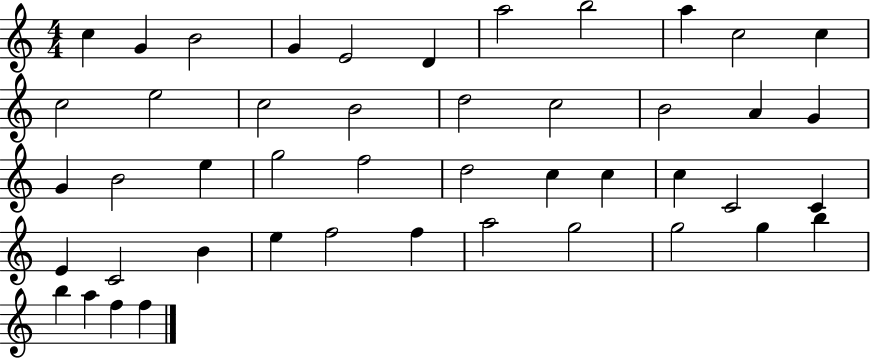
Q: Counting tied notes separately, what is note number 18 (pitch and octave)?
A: B4